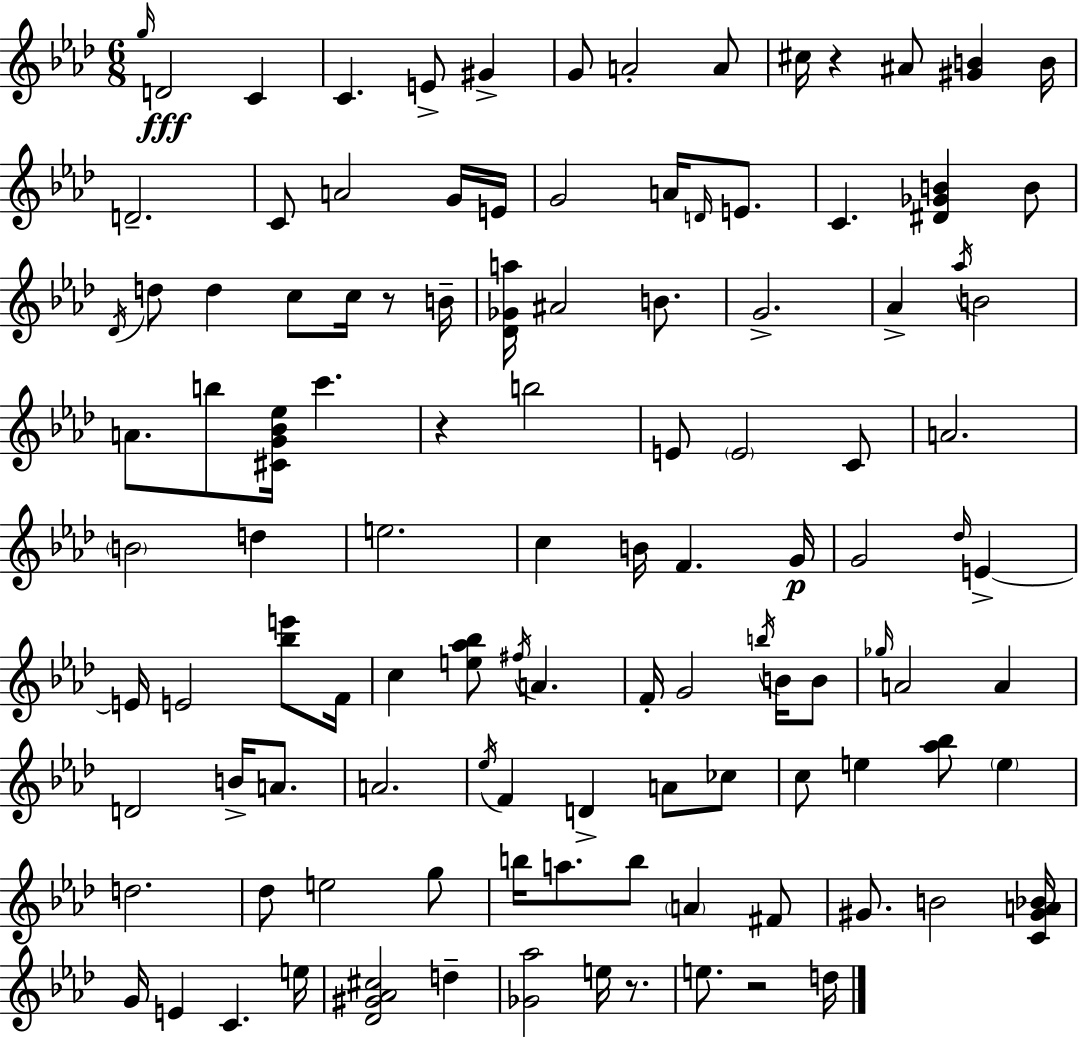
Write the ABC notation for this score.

X:1
T:
M:6/8
L:1/8
K:Fm
{g/2} !fff!=D4 C2 | C3 !accent!=E !accent!^G2 | G .=A4 =A | ^c/2 z2 ^A [^G=B]2 =B/2 |
!tenuto!=D6 | C =A4 G/2 =E/2 | G4 =A/2 {=D/2} =E3/2 | C3 [^D_G=B]2 =B |
{/D/2} =d =d2 c c/2 z !tenuto!=B/2 | [D_G=a]/2 ^A4 =B3/2 | !accent!G6 | !accent!A2 {/a/2} =B4 |
=A3/2 =b [^CG_Be]/2 =c'3 | z2 =b4 | =E =E4 C | =A6 |
=B4 =d2 | =e6 | c2 =B/2 F3 !p!G/2 | G4 {d/2} !accent!=E2- |
=E/2 =E4 [b=e'] F/2 | c2 [=eab] {/^f/2} =A3 | .F/2 G4 {/=b/2} =B/2 =B | {_g/2} =A4 =A2 |
=D4 !accent!=B/2 =A3/2 | =A6 | {/e/2} F2 !accent!=D2 =A _c | c =e2 [ab] =e2 |
=d6 | d =e4 g | =b/2 =a3/2 =b =A2 ^F | ^G3/2 =B4 [C^G=A_B]/2 |
G/2 =E2 C3 =e/2 | [D^GA^c]4 !tenuto!=d2 | [_Ga]4 =e/2 z3/2 | =e3/2 z4 =d/2 |]